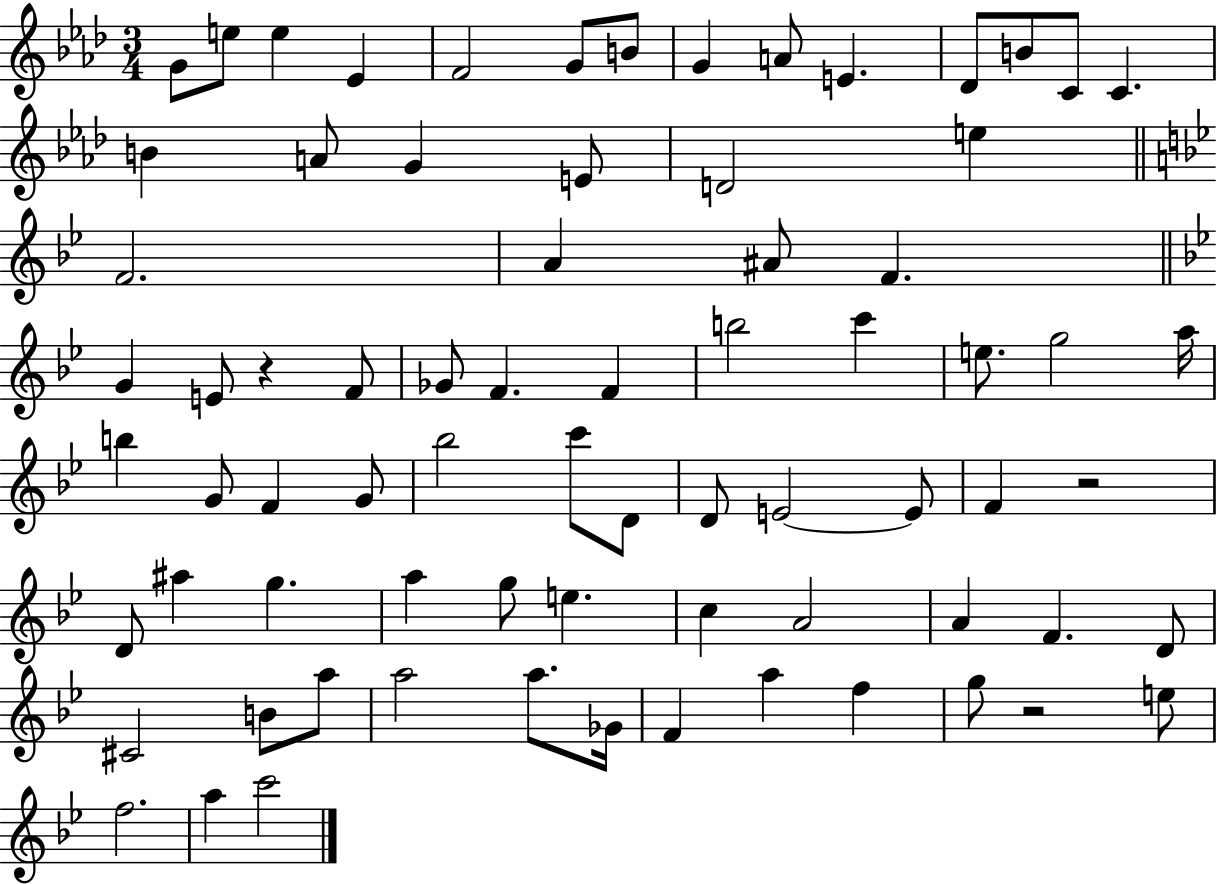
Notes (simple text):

G4/e E5/e E5/q Eb4/q F4/h G4/e B4/e G4/q A4/e E4/q. Db4/e B4/e C4/e C4/q. B4/q A4/e G4/q E4/e D4/h E5/q F4/h. A4/q A#4/e F4/q. G4/q E4/e R/q F4/e Gb4/e F4/q. F4/q B5/h C6/q E5/e. G5/h A5/s B5/q G4/e F4/q G4/e Bb5/h C6/e D4/e D4/e E4/h E4/e F4/q R/h D4/e A#5/q G5/q. A5/q G5/e E5/q. C5/q A4/h A4/q F4/q. D4/e C#4/h B4/e A5/e A5/h A5/e. Gb4/s F4/q A5/q F5/q G5/e R/h E5/e F5/h. A5/q C6/h